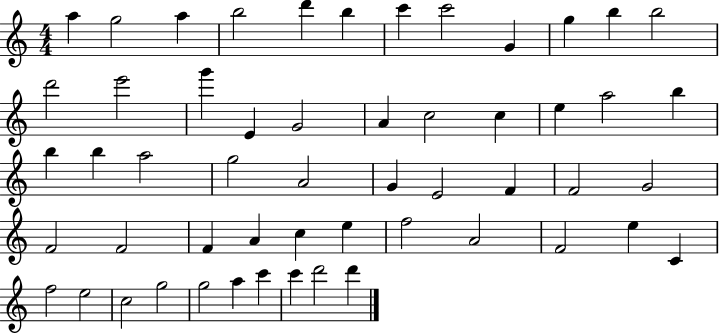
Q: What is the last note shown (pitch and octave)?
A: D6